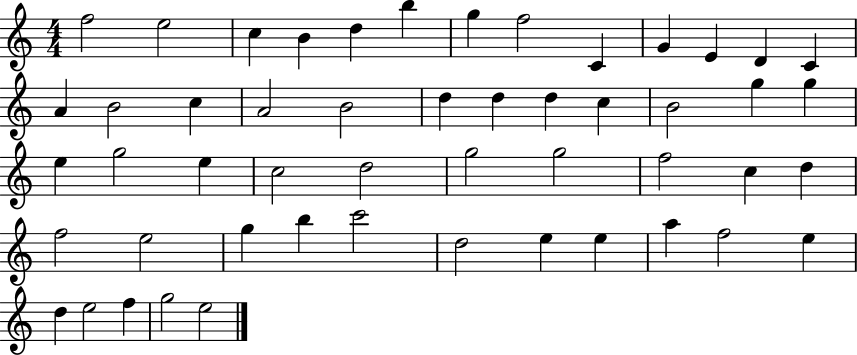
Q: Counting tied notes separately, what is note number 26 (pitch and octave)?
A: E5